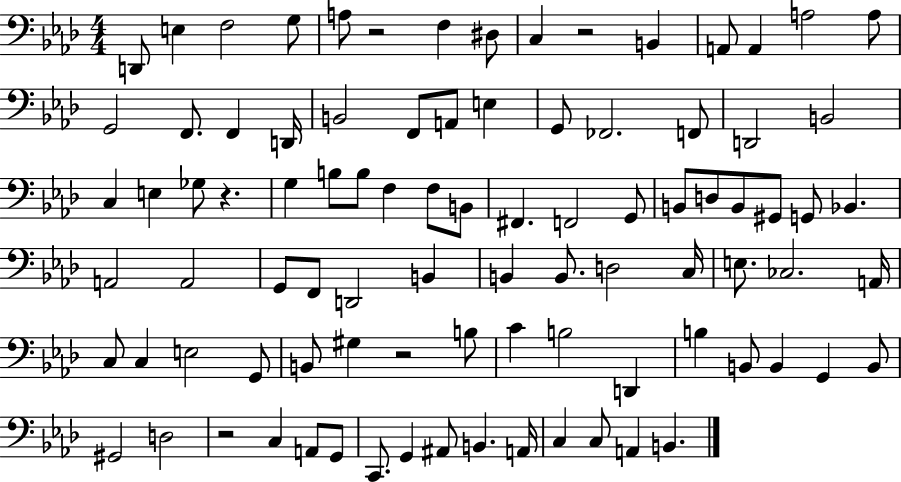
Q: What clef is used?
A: bass